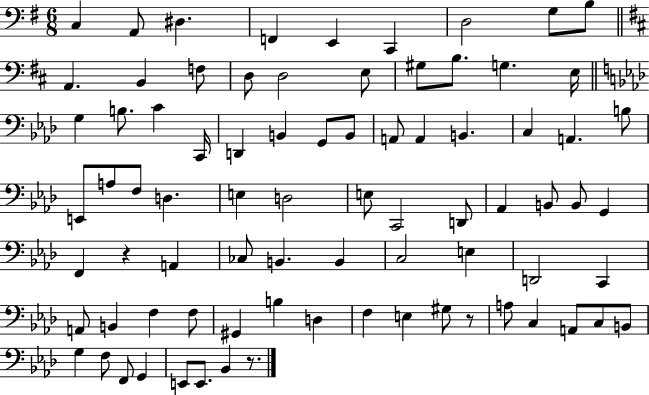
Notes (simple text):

C3/q A2/e D#3/q. F2/q E2/q C2/q D3/h G3/e B3/e A2/q. B2/q F3/e D3/e D3/h E3/e G#3/e B3/e. G3/q. E3/s G3/q B3/e. C4/q C2/s D2/q B2/q G2/e B2/e A2/e A2/q B2/q. C3/q A2/q. B3/e E2/e A3/e F3/e D3/q. E3/q D3/h E3/e C2/h D2/e Ab2/q B2/e B2/e G2/q F2/q R/q A2/q Cb3/e B2/q. B2/q C3/h E3/q D2/h C2/q A2/e B2/q F3/q F3/e G#2/q B3/q D3/q F3/q E3/q G#3/e R/e A3/e C3/q A2/e C3/e B2/e G3/q F3/e F2/e G2/q E2/e E2/e. Bb2/q R/e.